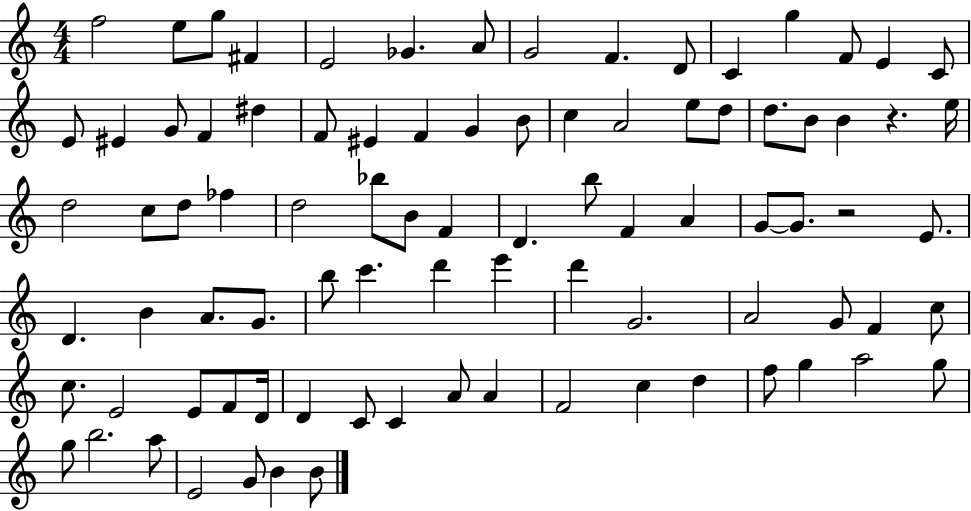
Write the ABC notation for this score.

X:1
T:
M:4/4
L:1/8
K:C
f4 e g ^F2 | E4 _G3 A | G4 F3 D | C2 g2 F E2 C |
E ^E2 G F2 ^d2 | F ^E2 F2 G2 B | c2 A4 e d | d3/2 B B2 z3 e/2 |
d4 c d _f2 | d4 _b =B F2 | D3 b F2 A2 | G- G3/2 z4 E3/2 |
D3 B2 A3/2 G3/2 | b c'3 d'2 e'2 | d'2 G6 | A4 G F2 c |
c3/2 E4 E F D/2 | D2 C C2 A A2 | F4 c2 d2 | f g2 a4 g |
g b6 a | E4 G B2 B |]